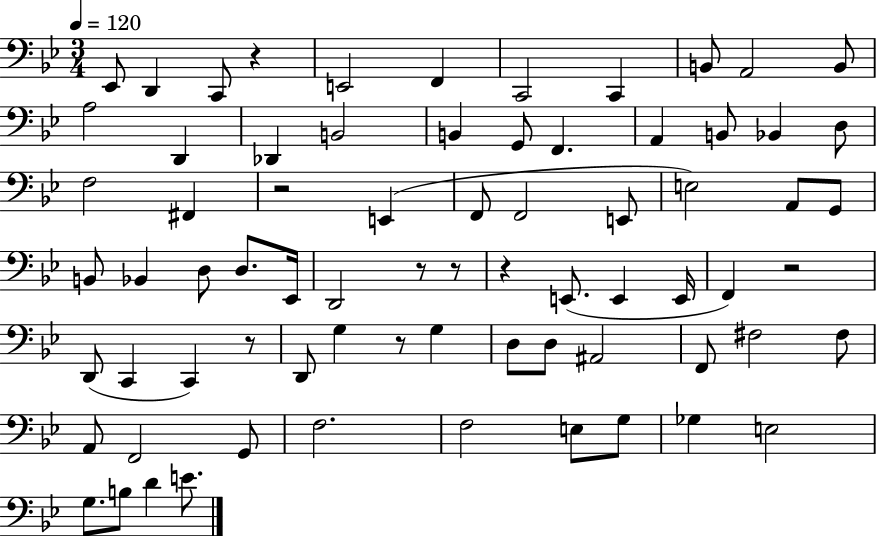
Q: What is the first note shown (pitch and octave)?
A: Eb2